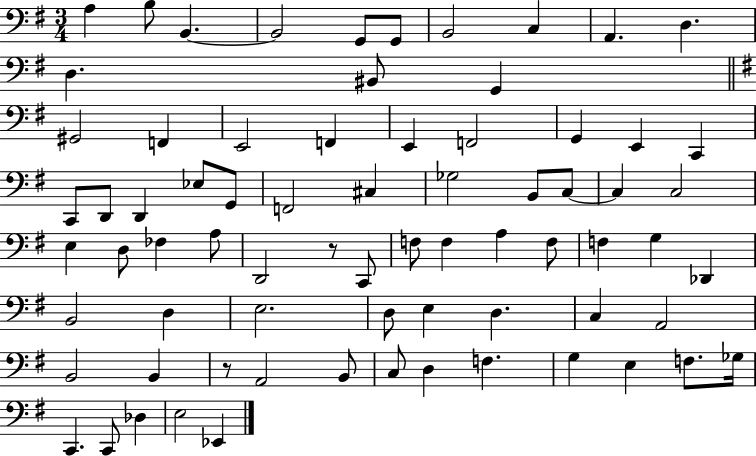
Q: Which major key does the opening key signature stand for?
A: G major